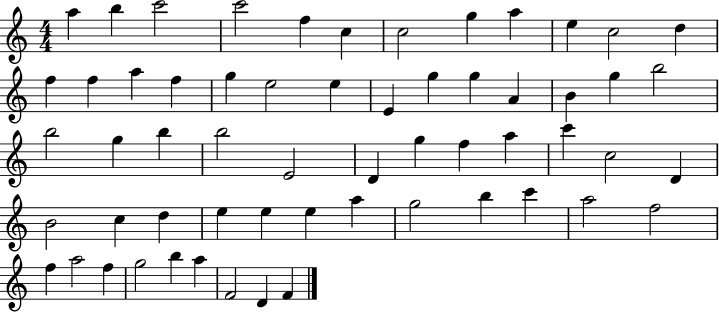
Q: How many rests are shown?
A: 0